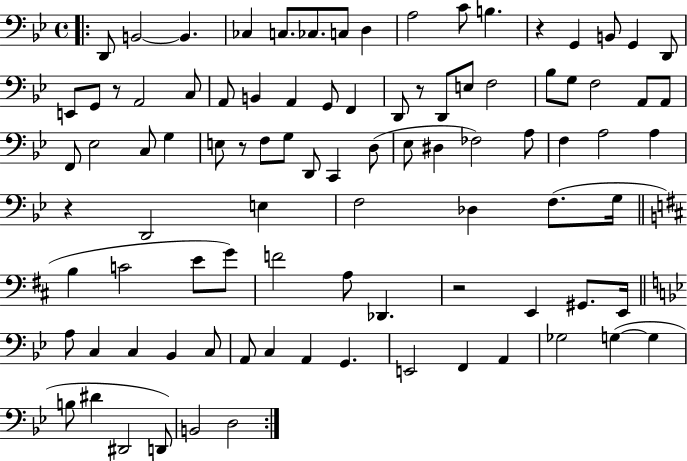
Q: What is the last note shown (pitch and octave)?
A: D3